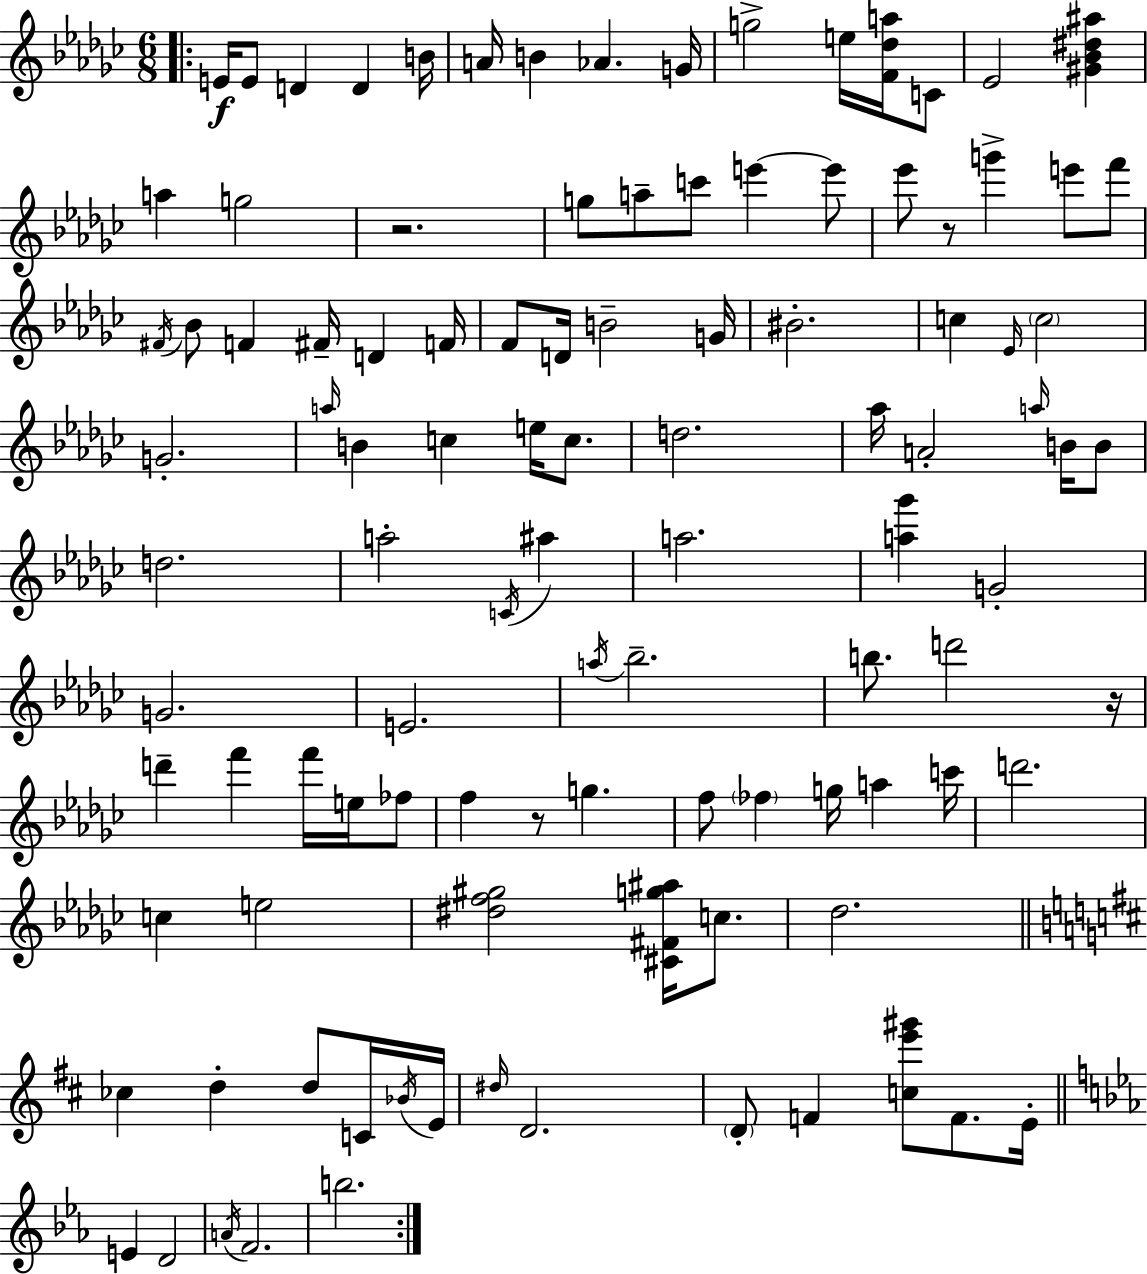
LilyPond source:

{
  \clef treble
  \numericTimeSignature
  \time 6/8
  \key ees \minor
  \repeat volta 2 { \bar ".|:" e'16\f e'8 d'4 d'4 b'16 | a'16 b'4 aes'4. g'16 | g''2-> e''16 <f' des'' a''>16 c'8 | ees'2 <gis' bes' dis'' ais''>4 | \break a''4 g''2 | r2. | g''8 a''8-- c'''8 e'''4~ e'''8 | ees'''8 r8 g'''4-> e'''8 f'''8 | \break \acciaccatura { fis'16 } bes'8 f'4 fis'16-- d'4 f'16 | f'8 d'16 b'2-- g'16 | bis'2.-. | c''4 \grace { ees'16 } \parenthesize c''2 | \break g'2.-. | \grace { a''16 } b'4 c''4 e''16 c''8. | d''2. | aes''16 a'2-. \grace { a''16 } b'16 b'8 | \break d''2. | a''2-. \acciaccatura { c'16 } ais''4 | a''2. | <a'' ges'''>4 g'2-. | \break g'2. | e'2. | \acciaccatura { a''16 } bes''2.-- | b''8. d'''2 r16 | \break d'''4-- f'''4 f'''16 e''16 fes''8 | f''4 r8 g''4. | f''8 \parenthesize fes''4 g''16 a''4 c'''16 | d'''2. | \break c''4 e''2 | <dis'' f'' gis''>2 <cis' fis' g'' ais''>16 c''8. | des''2. | \bar "||" \break \key b \minor ces''4 d''4-. d''8 c'16 \acciaccatura { bes'16 } e'16 | \grace { dis''16 } d'2. | \parenthesize d'8-. f'4 <c'' e''' gis'''>8 f'8. e'16-. | \bar "||" \break \key c \minor e'4 d'2 | \acciaccatura { a'16 } f'2. | b''2. | }
}